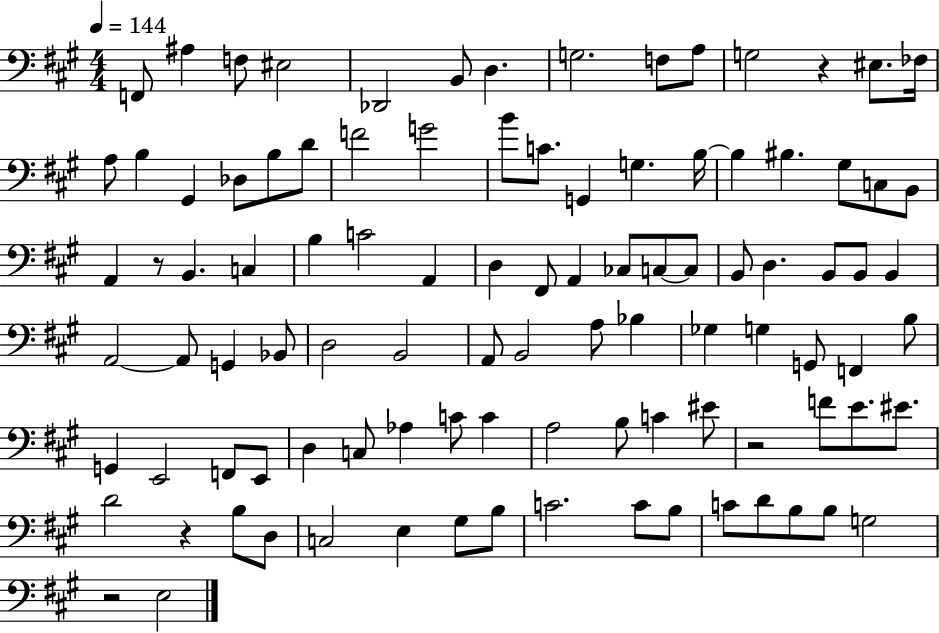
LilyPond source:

{
  \clef bass
  \numericTimeSignature
  \time 4/4
  \key a \major
  \tempo 4 = 144
  f,8 ais4 f8 eis2 | des,2 b,8 d4. | g2. f8 a8 | g2 r4 eis8. fes16 | \break a8 b4 gis,4 des8 b8 d'8 | f'2 g'2 | b'8 c'8. g,4 g4. b16~ | b4 bis4. gis8 c8 b,8 | \break a,4 r8 b,4. c4 | b4 c'2 a,4 | d4 fis,8 a,4 ces8 c8~ c8 | b,8 d4. b,8 b,8 b,4 | \break a,2~ a,8 g,4 bes,8 | d2 b,2 | a,8 b,2 a8 bes4 | ges4 g4 g,8 f,4 b8 | \break g,4 e,2 f,8 e,8 | d4 c8 aes4 c'8 c'4 | a2 b8 c'4 eis'8 | r2 f'8 e'8. eis'8. | \break d'2 r4 b8 d8 | c2 e4 gis8 b8 | c'2. c'8 b8 | c'8 d'8 b8 b8 g2 | \break r2 e2 | \bar "|."
}